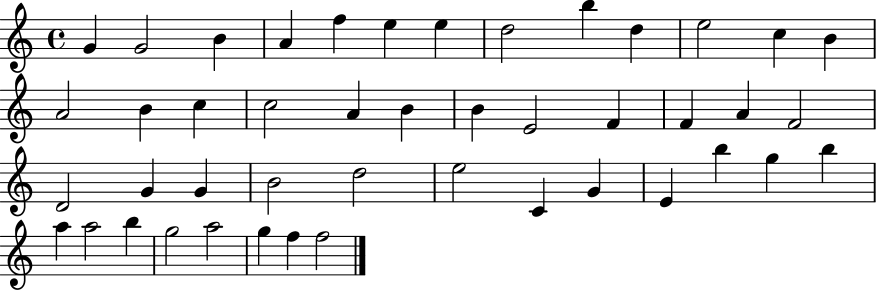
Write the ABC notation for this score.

X:1
T:
M:C
L:1/8
K:C
G2 G4 B2 | A2 f2 e2 e2 | d4 b2 d2 | e4 c2 B2 |
A4 B2 c2 | c4 A2 B2 | B2 E4 F2 | F2 A2 F4 |
D4 G2 G2 | B4 d4 | e4 C2 G2 | E2 b2 g2 b2 |
a2 a4 b2 | g4 a4 | g2 f2 f4 |]